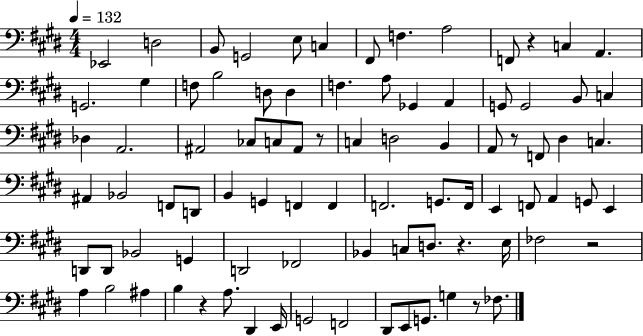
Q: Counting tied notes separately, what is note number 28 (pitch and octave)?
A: A2